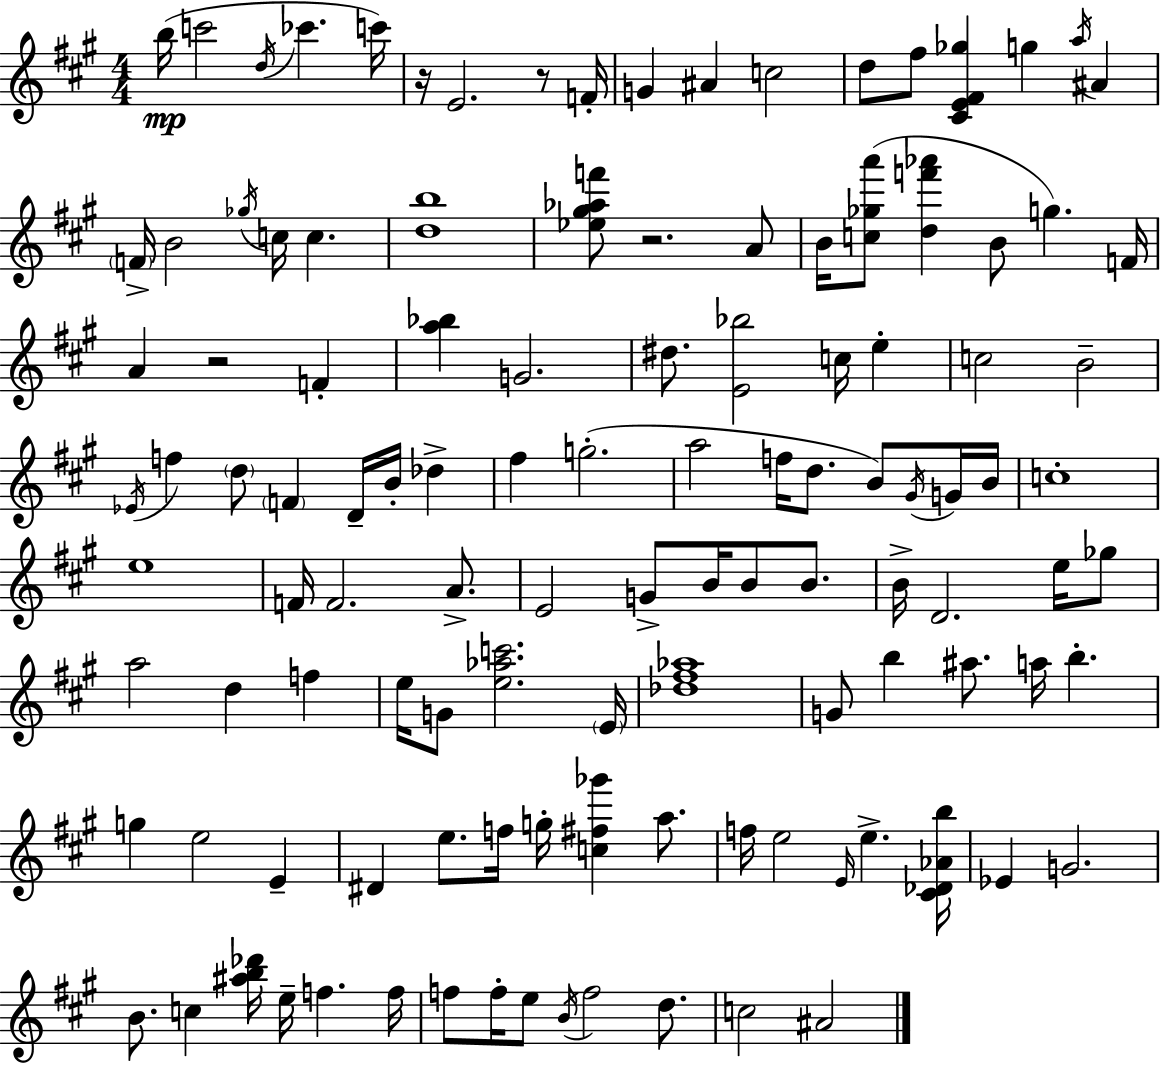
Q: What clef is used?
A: treble